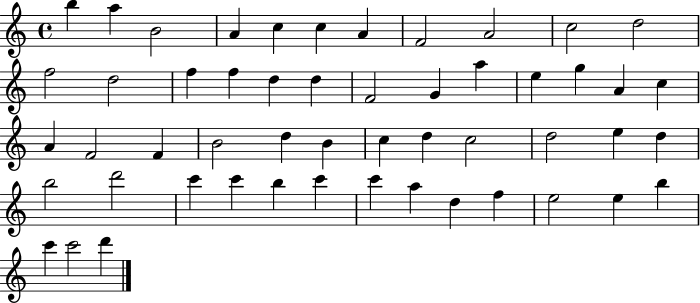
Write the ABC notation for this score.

X:1
T:
M:C
L:1/8
K:C
b2 a2 B4 | A2 c2 c2 A2 | F4 A4 | c4 d4 |
f4 d4 | f2 f2 d2 d2 | F4 G2 a2 | e2 g2 A2 c2 |
A2 F4 F2 | B4 d2 B2 | c2 d2 c4 | d4 e2 d2 |
b4 d'4 | c'2 c'2 b2 c'2 | c'2 a2 d2 f2 | e4 e2 b2 |
c'2 c'4 d'2 |]